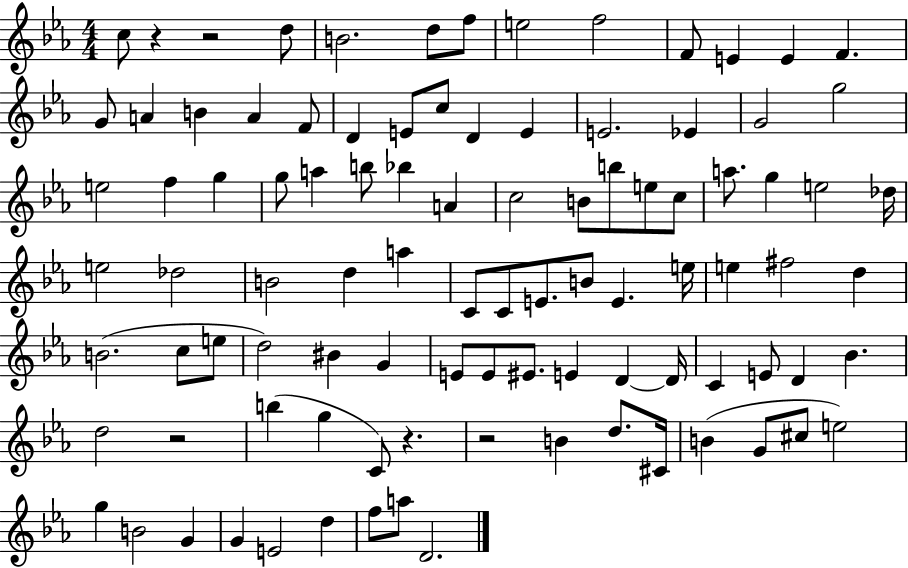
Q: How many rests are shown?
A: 5